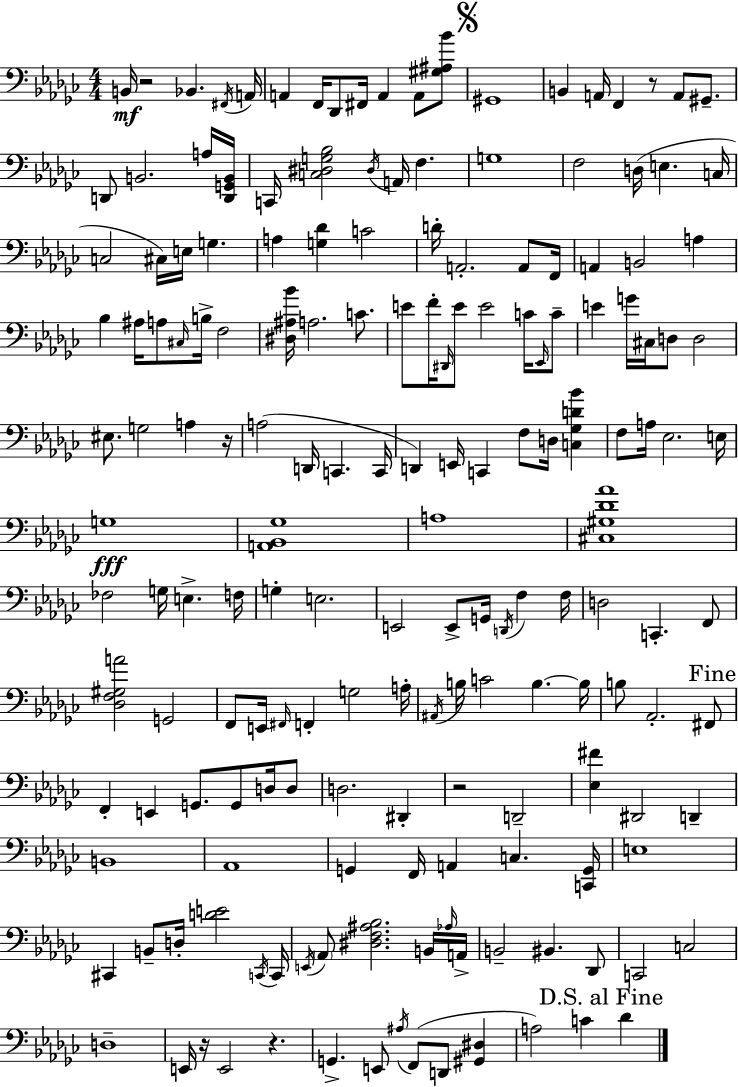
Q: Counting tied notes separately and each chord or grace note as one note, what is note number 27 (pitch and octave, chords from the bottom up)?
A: G3